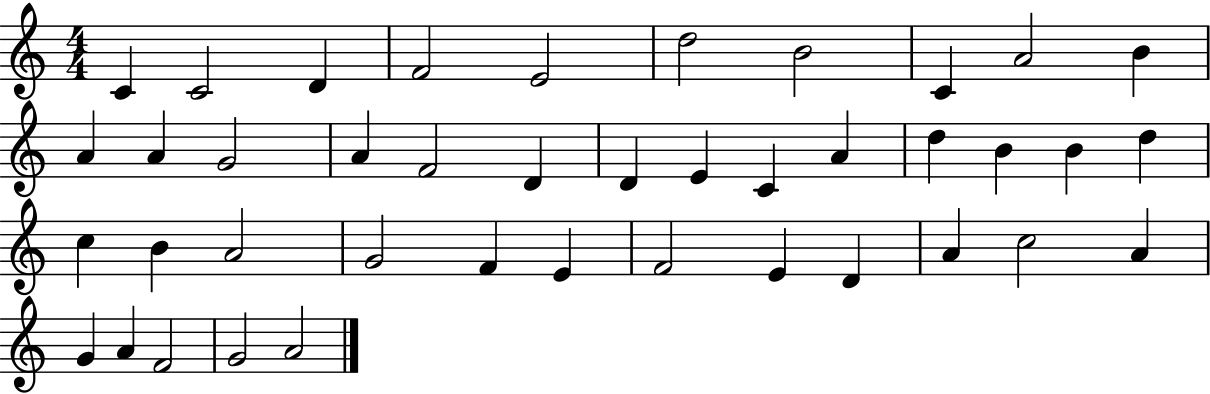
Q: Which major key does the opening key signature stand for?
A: C major